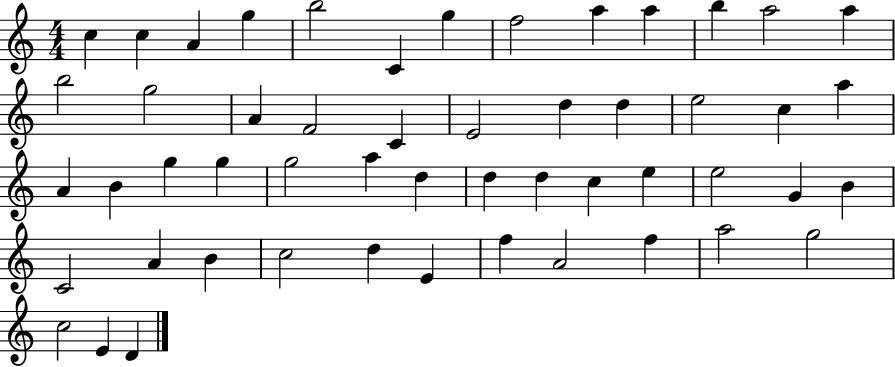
C5/q C5/q A4/q G5/q B5/h C4/q G5/q F5/h A5/q A5/q B5/q A5/h A5/q B5/h G5/h A4/q F4/h C4/q E4/h D5/q D5/q E5/h C5/q A5/q A4/q B4/q G5/q G5/q G5/h A5/q D5/q D5/q D5/q C5/q E5/q E5/h G4/q B4/q C4/h A4/q B4/q C5/h D5/q E4/q F5/q A4/h F5/q A5/h G5/h C5/h E4/q D4/q